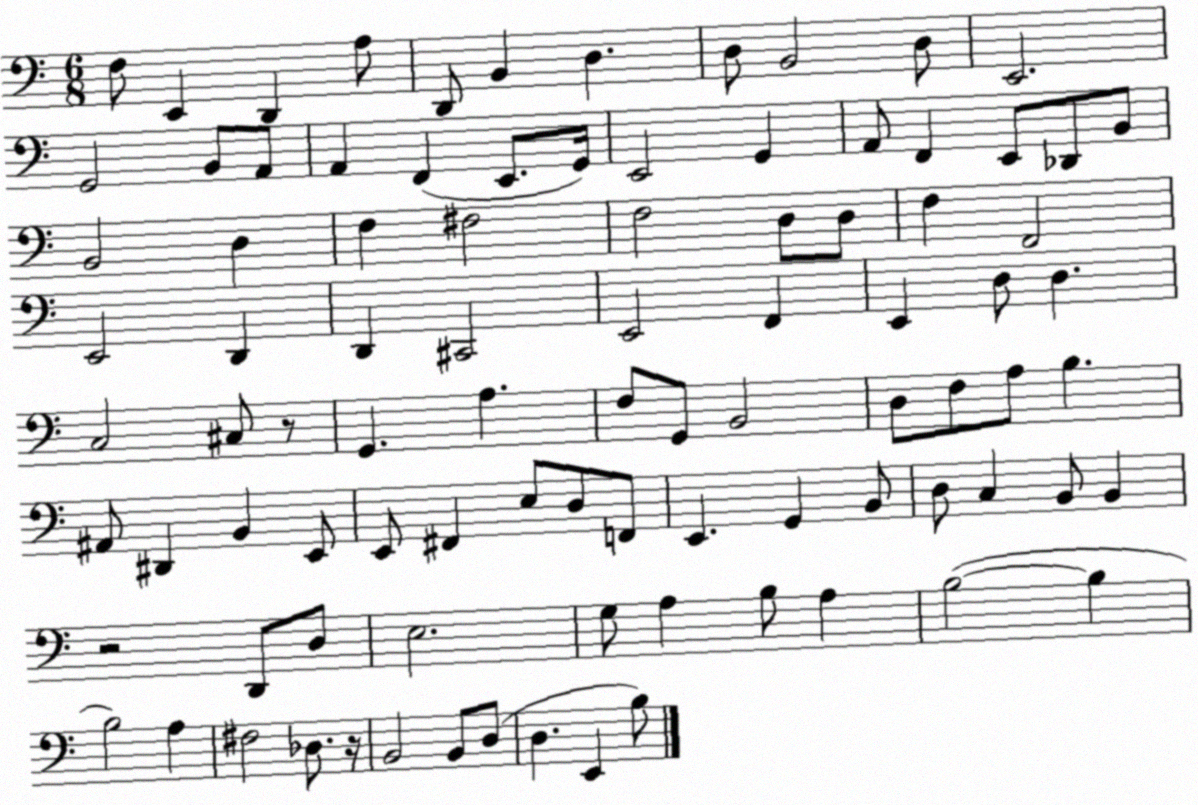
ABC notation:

X:1
T:
M:6/8
L:1/8
K:C clef=bass
F, E,,2 D,,2 A, | D,, B,,2 D,3 | D, B,,4 D, | E,,6 |
G,,4 B,, A,, | A,,2 (F,,2 E,,3/2 G,,/2) | E,,4 G,,2 | A,, F,,2 E,, _D,, B,, |
B,,4 D,2 | F,2 ^F,4 | F,4 D, D, | F,2 F,,4 |
E,,4 D,,2 | D,,2 ^C,,4 | E,,4 F,,2 | E,,2 D, D,3 |
C,4 ^C, z | G,,3 A,3 | F, G,, B,,4 | D, F, A, B,3 |
^A,, ^D,,2 B,,2 E,, | E,, ^F,,2 E, D, =F,, | E,,3 G,,2 B,, | D, C,2 B,, B,,2 |
z4 D,, D, | E,6 | G, A,2 B, A,2 | (B,4- B,2 |
B,4) A,2 | ^F,4 _D,3/2 z/2 | B,,4 B,, (D, | D,3 E,,2 B,) |]